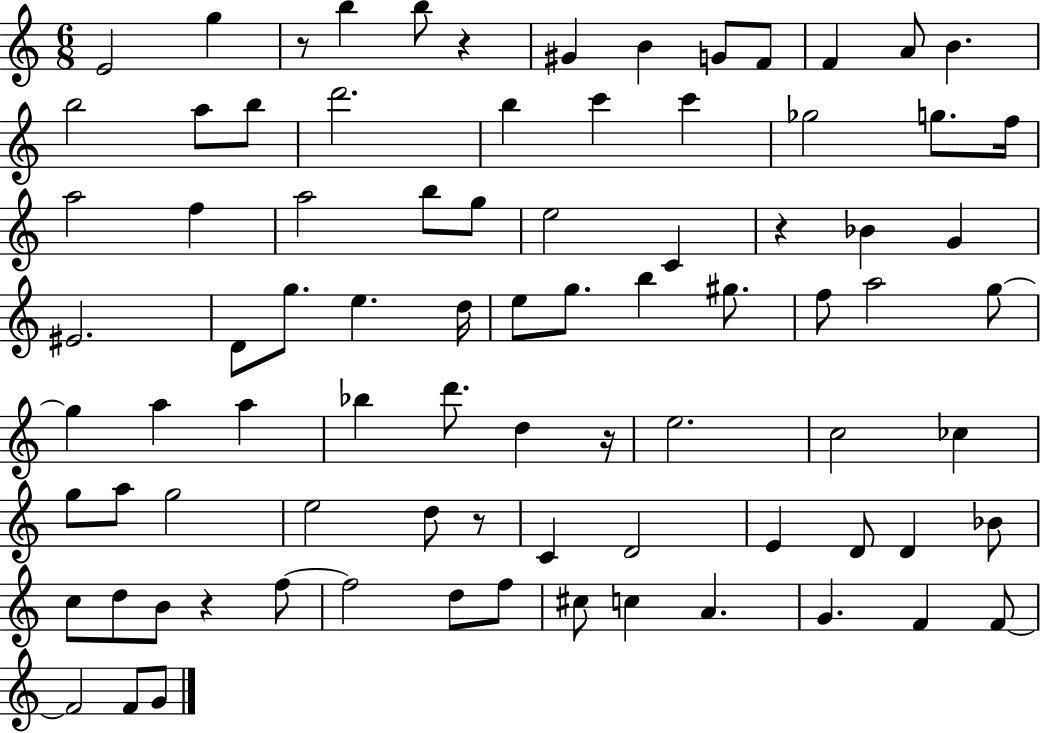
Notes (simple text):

E4/h G5/q R/e B5/q B5/e R/q G#4/q B4/q G4/e F4/e F4/q A4/e B4/q. B5/h A5/e B5/e D6/h. B5/q C6/q C6/q Gb5/h G5/e. F5/s A5/h F5/q A5/h B5/e G5/e E5/h C4/q R/q Bb4/q G4/q E#4/h. D4/e G5/e. E5/q. D5/s E5/e G5/e. B5/q G#5/e. F5/e A5/h G5/e G5/q A5/q A5/q Bb5/q D6/e. D5/q R/s E5/h. C5/h Cb5/q G5/e A5/e G5/h E5/h D5/e R/e C4/q D4/h E4/q D4/e D4/q Bb4/e C5/e D5/e B4/e R/q F5/e F5/h D5/e F5/e C#5/e C5/q A4/q. G4/q. F4/q F4/e F4/h F4/e G4/e